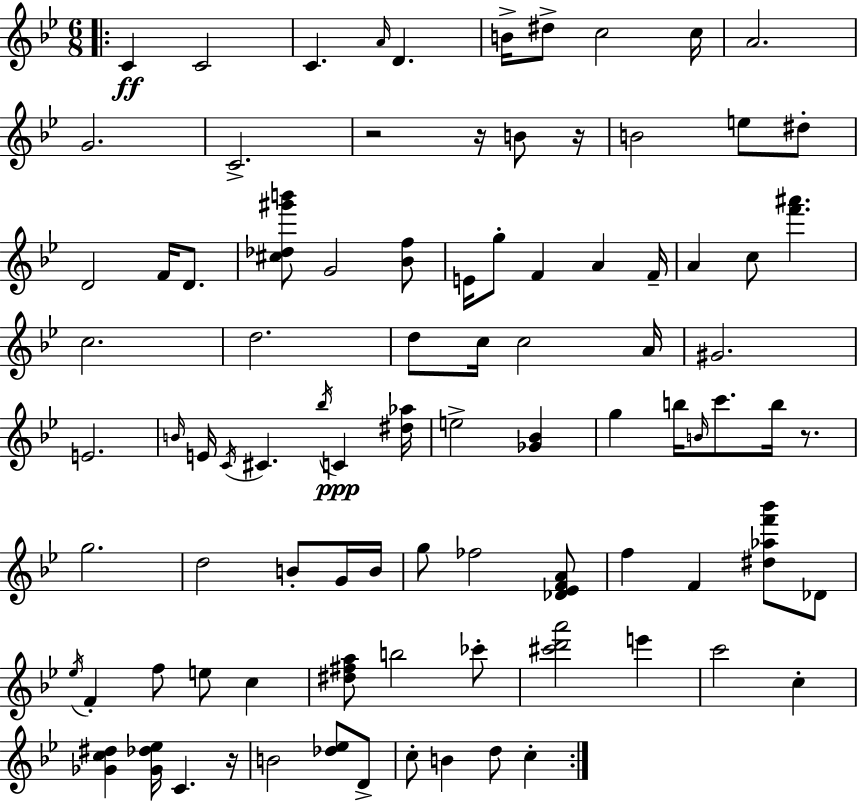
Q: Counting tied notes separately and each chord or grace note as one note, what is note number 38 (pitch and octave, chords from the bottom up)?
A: E4